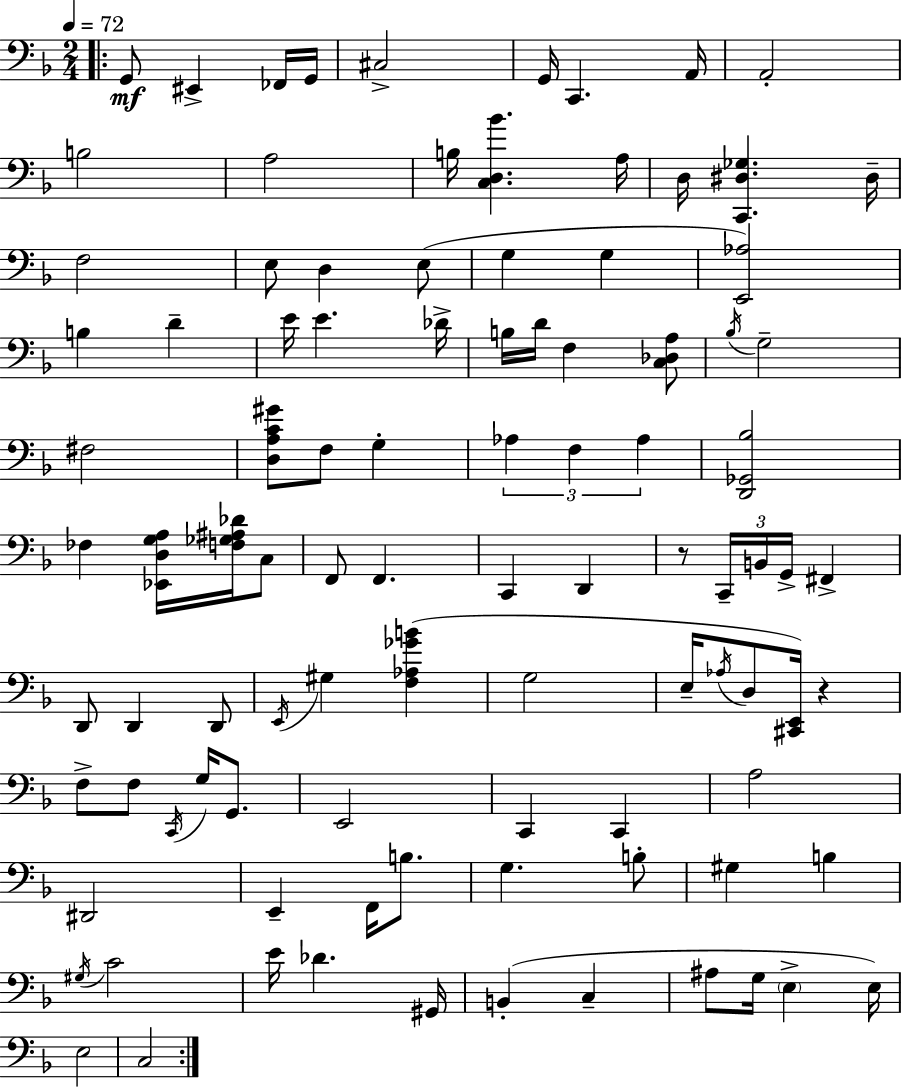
G2/e E#2/q Fb2/s G2/s C#3/h G2/s C2/q. A2/s A2/h B3/h A3/h B3/s [C3,D3,Bb4]/q. A3/s D3/s [C2,D#3,Gb3]/q. D#3/s F3/h E3/e D3/q E3/e G3/q G3/q [E2,Ab3]/h B3/q D4/q E4/s E4/q. Db4/s B3/s D4/s F3/q [C3,Db3,A3]/e {Bb3/s} G3/h F#3/h [D3,A3,C4,G#4]/e F3/e G3/q 3(Ab3/q F3/q Ab3/q) [D2,Gb2,Bb3]/h Fb3/q [Eb2,D3,G3,A3]/s [F3,Gb3,A#3,Db4]/s C3/e F2/e F2/q. C2/q D2/q R/e 3(C2/s B2/s G2/s) F#2/q D2/e D2/q D2/e {E2/s} G#3/q [F3,Ab3,Gb4,B4]/q G3/h E3/s {Ab3/s} D3/e [C#2,E2]/s R/q F3/e F3/e {C2/s} G3/s G2/e. E2/h C2/q C2/q A3/h D#2/h E2/q F2/s B3/e. G3/q. B3/e G#3/q B3/q {G#3/s} C4/h E4/s Db4/q. G#2/s B2/q C3/q A#3/e G3/s E3/q E3/s E3/h C3/h